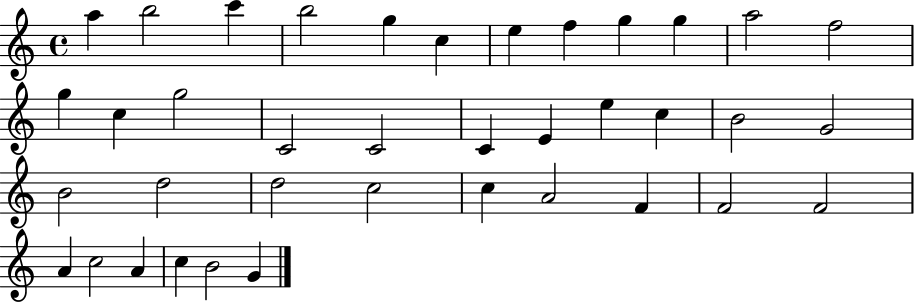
A5/q B5/h C6/q B5/h G5/q C5/q E5/q F5/q G5/q G5/q A5/h F5/h G5/q C5/q G5/h C4/h C4/h C4/q E4/q E5/q C5/q B4/h G4/h B4/h D5/h D5/h C5/h C5/q A4/h F4/q F4/h F4/h A4/q C5/h A4/q C5/q B4/h G4/q